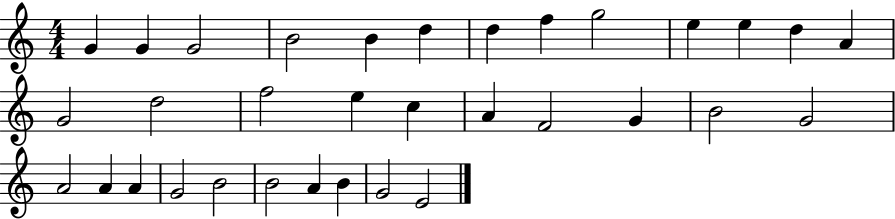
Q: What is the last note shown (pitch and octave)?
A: E4